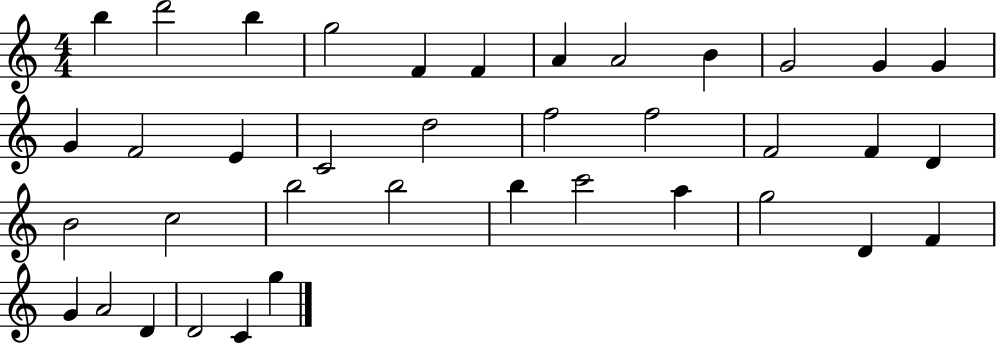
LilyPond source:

{
  \clef treble
  \numericTimeSignature
  \time 4/4
  \key c \major
  b''4 d'''2 b''4 | g''2 f'4 f'4 | a'4 a'2 b'4 | g'2 g'4 g'4 | \break g'4 f'2 e'4 | c'2 d''2 | f''2 f''2 | f'2 f'4 d'4 | \break b'2 c''2 | b''2 b''2 | b''4 c'''2 a''4 | g''2 d'4 f'4 | \break g'4 a'2 d'4 | d'2 c'4 g''4 | \bar "|."
}